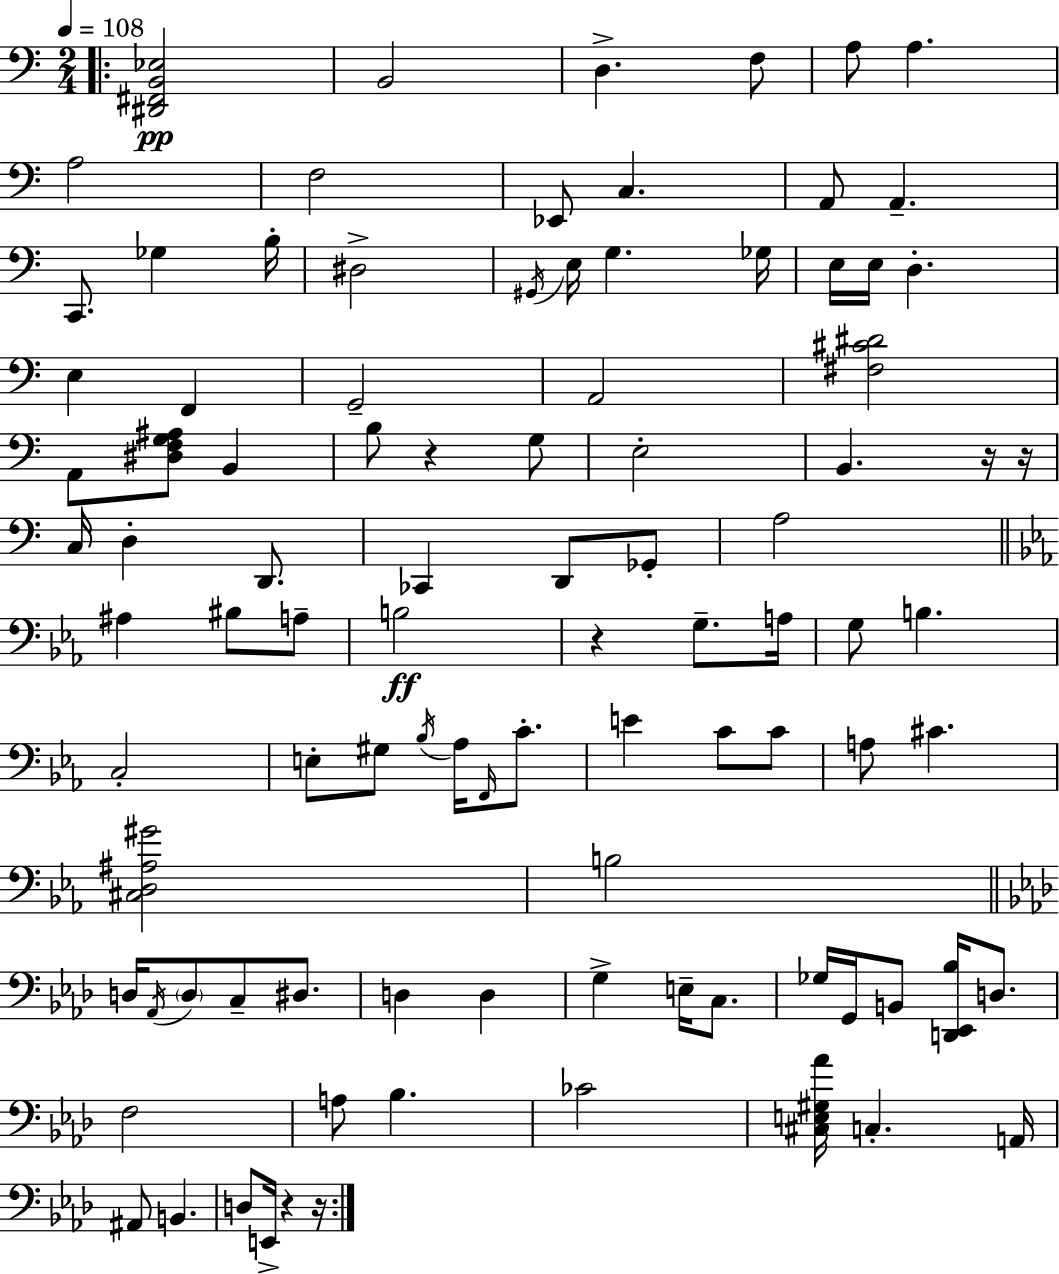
[D#2,F#2,B2,Eb3]/h B2/h D3/q. F3/e A3/e A3/q. A3/h F3/h Eb2/e C3/q. A2/e A2/q. C2/e. Gb3/q B3/s D#3/h {G#2/s} E3/s G3/q. Gb3/s E3/s E3/s D3/q. E3/q F2/q G2/h A2/h [F#3,C#4,D#4]/h A2/e [D#3,F3,G3,A#3]/e B2/q B3/e R/q G3/e E3/h B2/q. R/s R/s C3/s D3/q D2/e. Cb2/q D2/e Gb2/e A3/h A#3/q B#3/e A3/e B3/h R/q G3/e. A3/s G3/e B3/q. C3/h E3/e G#3/e {Bb3/s} Ab3/s {F2/s} C4/e. E4/q C4/e C4/e A3/e C#4/q. [C#3,D3,A#3,G#4]/h B3/h D3/s {Ab2/s} D3/e C3/e D#3/e. D3/q D3/q G3/q E3/s C3/e. Gb3/s G2/s B2/e [D2,Eb2,Bb3]/s D3/e. F3/h A3/e Bb3/q. Cb4/h [C#3,E3,G#3,Ab4]/s C3/q. A2/s A#2/e B2/q. D3/e E2/s R/q R/s